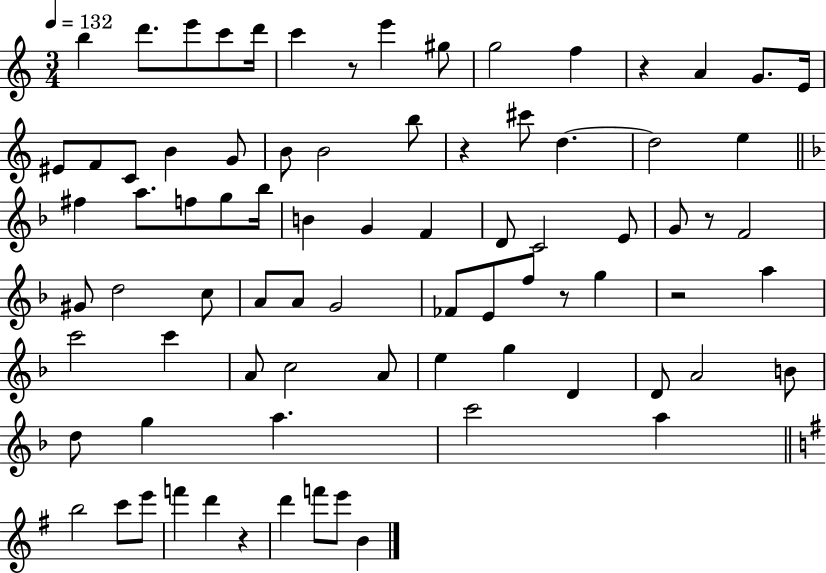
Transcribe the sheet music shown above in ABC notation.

X:1
T:
M:3/4
L:1/8
Q:1/4=132
K:C
b2 d'3/2 e' c' d'/2 | c'2 z e'2 ^g | g4 f2 | z2 A2 G3/2 E/2 |
^E F C B2 G | B B4 b | z2 ^c' d3- | d4 e2 ||
K:F
^f2 a3/2 =f g b/2 | =B2 G2 F2 | D C4 E | G z F4 |
^G d4 c | A A G4 | _F E =f z g2 | z4 a2 |
c'4 c'2 | A c4 A | e2 g2 D2 | D A4 =B |
d g2 a3 | c'4 a2 ||
K:Em
b4 c' e' | =f'2 d'2 z2 | d'2 =f' e' B2 |]